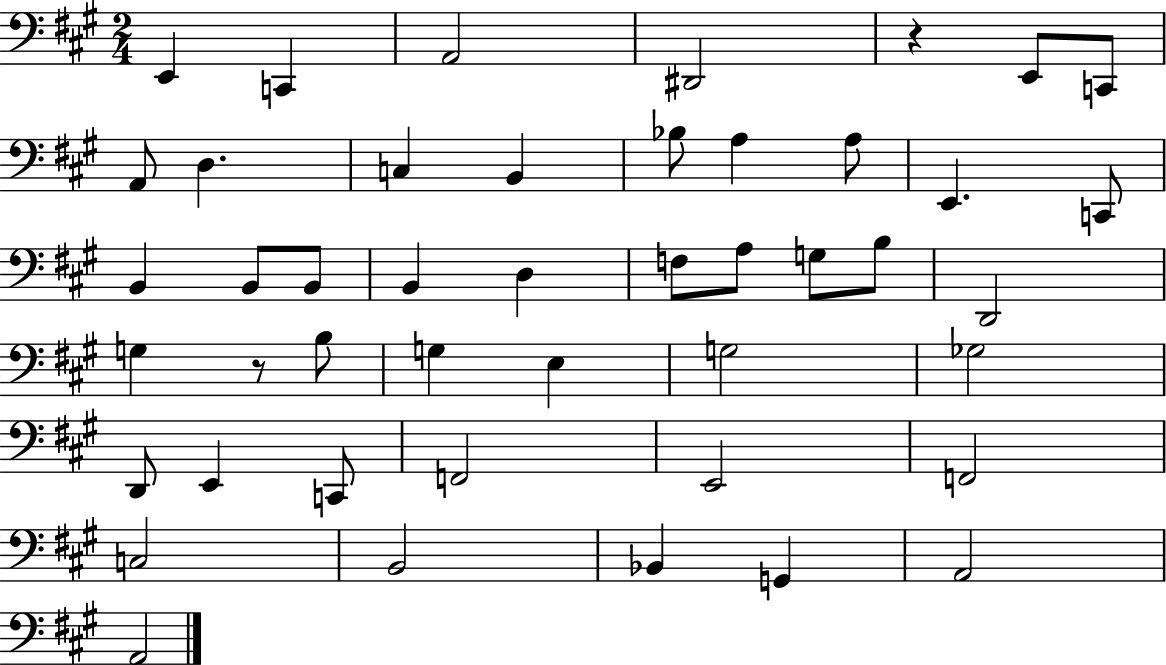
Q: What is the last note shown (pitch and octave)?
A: A2